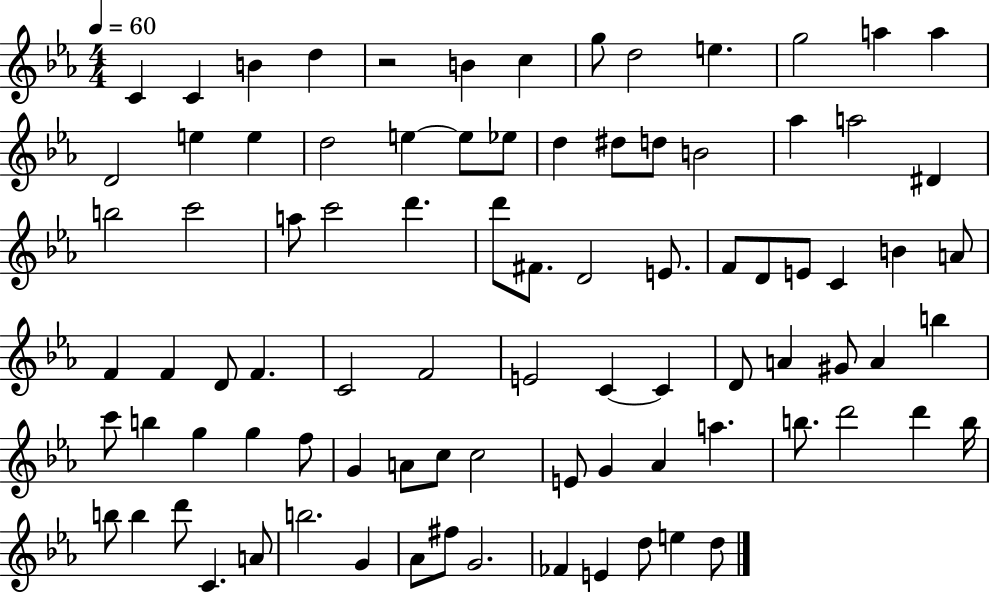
X:1
T:
M:4/4
L:1/8
Q:1/4=60
K:Eb
C2 C2 =B2 d2 | z4 =B2 c2 | g d4 =e3 | g4 =a2 =a2 |
D4 =e2 =e2 | d4 =e2- =e _e | d2 ^d =d =B4 | a2 =a4 ^D2 |
=b4 c'4 | =a c'4 d'3 | d' ^F3/2 D4 =E3/2 | F D =E C2 =B2 =A |
F2 F2 D F3 | C4 F4 | =E4 C2- C2 | D =A2 ^G =A2 =b2 |
c' =b2 g2 g2 f | G2 =A c c4 | =E G2 A2 =a3 | =b3/2 d'4 d'2 =b/2 |
=b =b2 d' C3 =A | =b6 G2 | A ^f G6 | _F2 =E2 d =e2 d |]